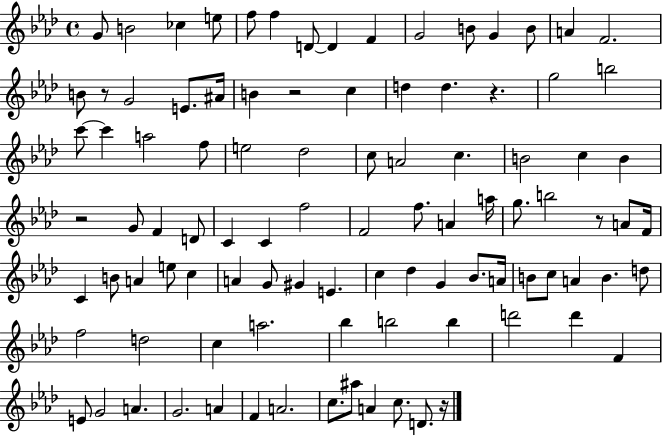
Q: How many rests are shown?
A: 6